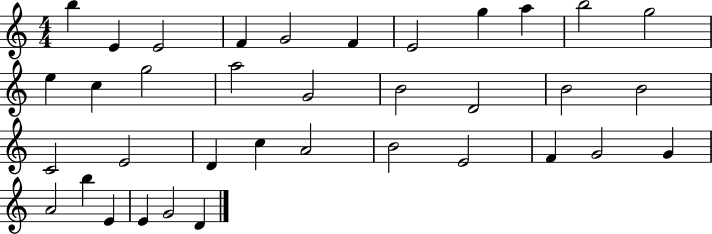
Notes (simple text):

B5/q E4/q E4/h F4/q G4/h F4/q E4/h G5/q A5/q B5/h G5/h E5/q C5/q G5/h A5/h G4/h B4/h D4/h B4/h B4/h C4/h E4/h D4/q C5/q A4/h B4/h E4/h F4/q G4/h G4/q A4/h B5/q E4/q E4/q G4/h D4/q